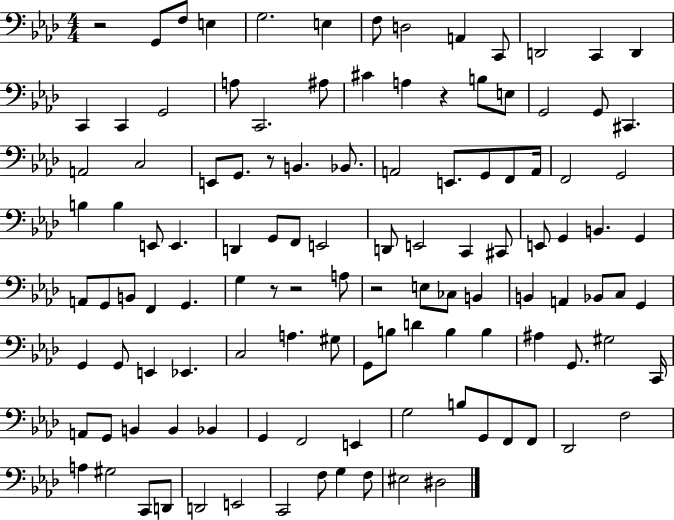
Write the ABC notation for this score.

X:1
T:
M:4/4
L:1/8
K:Ab clef=bass
z4 G,, F, =E,2 | G,6 =E,2 | F, =D,4 =A,,2 C,, | =D,,4 C,,2 =D,,2 |
C,,2 C,,2 G,,4 | =A, C,,6 ^A, | ^C2 =A,2 z2 =B, =E, | G,,4 G,, ^C,,3 |
=A,,4 C,4 | =E,, G,,3/2 z =B,,3 _B,,3/2 | =A,,4 =E,,3/2 G,, F,, =A,,/2 | F,,4 G,,4 |
=B,2 =B,2 =E,, =E,,3 | =D,,2 G,, F,, =E,,4 | =D,, =E,,4 C,,2 ^C,, | =E,, G,,2 =B,,3 G,,2 |
=A,, G,, =B,, F,,2 G,,3 | G,2 z z4 =A, | z4 =E, _C, =B,,2 | =B,,2 =A,,2 _B,, C, G,,2 |
G,,2 G,, =E,,2 _E,,3 | C,4 =A,3 ^G, | G,, =B, =D2 =B,2 =B,2 | ^A,2 G,,3/2 ^G,4 C,,/2 |
=A,, G,, =B,,2 =B,,2 _B,,2 | G,,2 F,,4 =E,,2 | G,4 =B, G,, F,, F,, | D,,4 F,4 |
=A,2 ^G,4 C,, =D,, | =D,,4 =E,,4 | C,,4 F, G,2 F, | ^E,4 ^D,4 |]